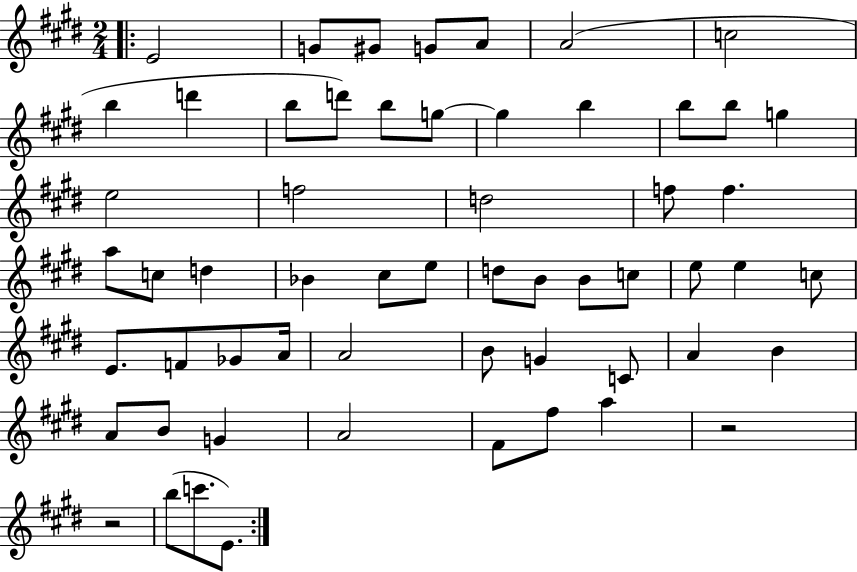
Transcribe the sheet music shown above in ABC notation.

X:1
T:
M:2/4
L:1/8
K:E
|: E4 | =G ^G =G A | (A4 | =c4 |
b2 =d'2 | b =d') b =g- | =g2 b2 | b b =g2 |
e4 | =f4 | =d4 | =f =f3 |
a =c =d2 | _B2 c e | =d B B =c | e e2 =c |
E3/2 =F _G A/2 | A4 | B =G2 =C | A2 B2 |
A B =G2 | A4 | F f a2 | z4 |
z4 | (b =c'3/2 E3/2) :|